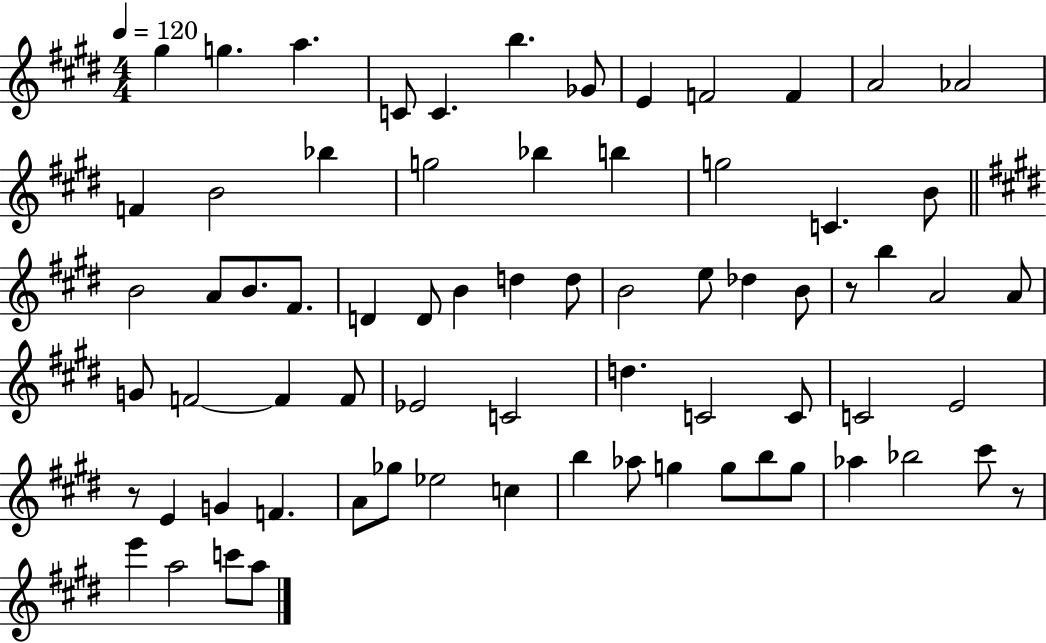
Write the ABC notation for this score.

X:1
T:
M:4/4
L:1/8
Q:1/4=120
K:E
g2 =g3 a3 | =C =C3 b3 _G | E2 =F4 =F2 | A4 _A4 |
=F2 B4 _b2 | =g4 _b2 =b2 | =g4 =C3 B ||
K:E
B4 A B3/2 F3/2 | =D2 =D B2 =d2 =d | B4 e _d2 B | z b2 A4 A |
=G =F4- =F2 =F | _E4 =C4 | =d3 =C4 =C | =C4 E4 |
z E2 =G2 =F3 | A _g _e4 =c2 | b2 _a =g2 =g b =g | _a2 _b4 c' z |
e'2 a4 =c' a |]